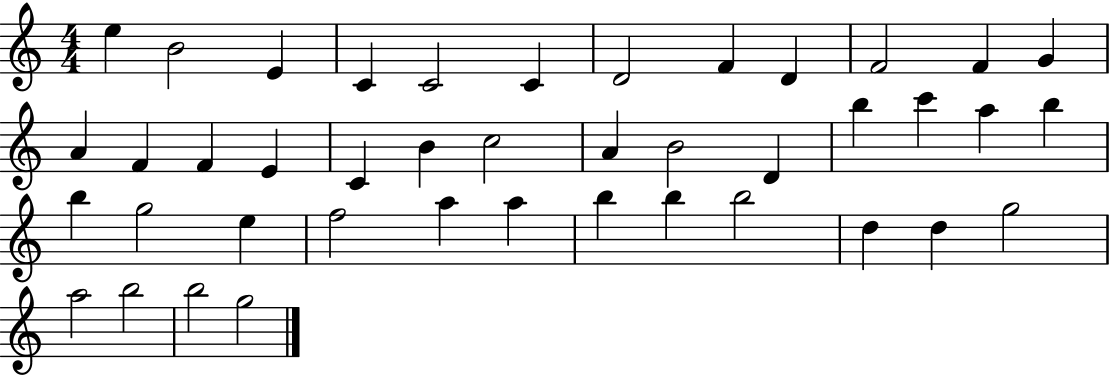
E5/q B4/h E4/q C4/q C4/h C4/q D4/h F4/q D4/q F4/h F4/q G4/q A4/q F4/q F4/q E4/q C4/q B4/q C5/h A4/q B4/h D4/q B5/q C6/q A5/q B5/q B5/q G5/h E5/q F5/h A5/q A5/q B5/q B5/q B5/h D5/q D5/q G5/h A5/h B5/h B5/h G5/h